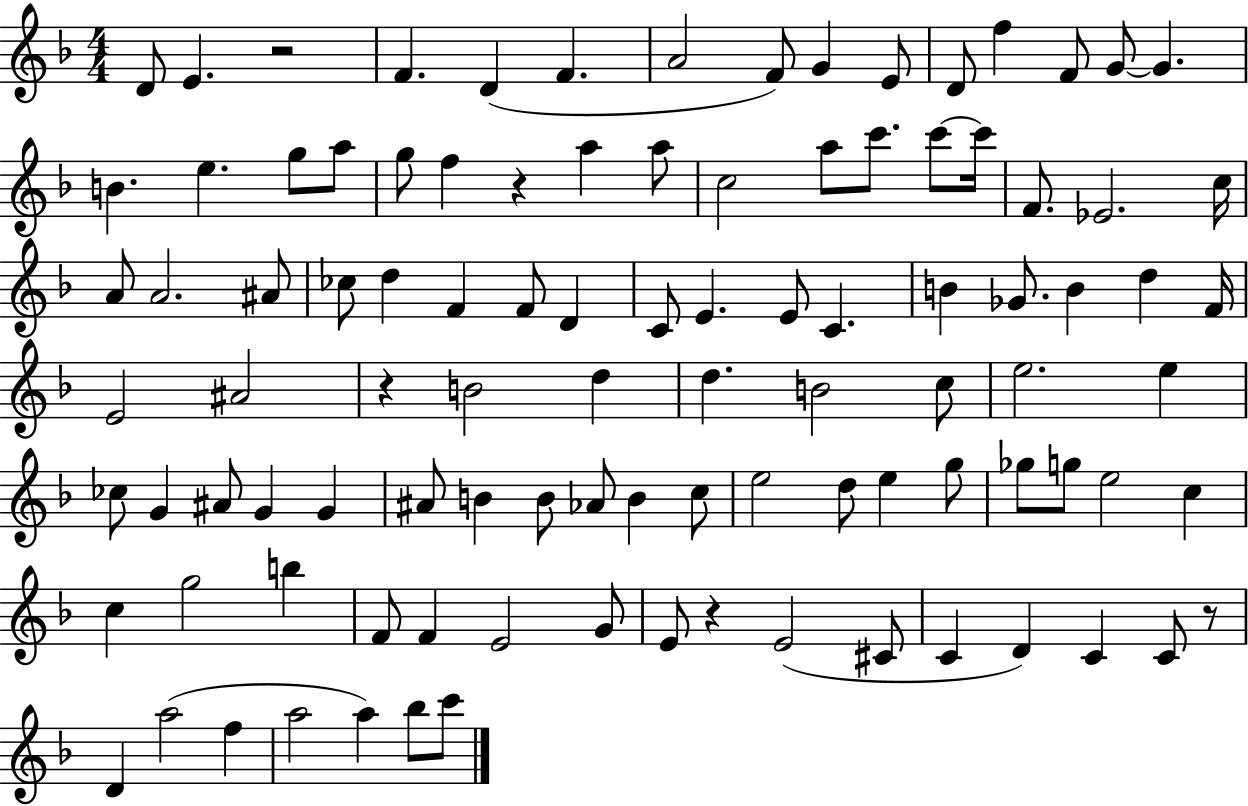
{
  \clef treble
  \numericTimeSignature
  \time 4/4
  \key f \major
  d'8 e'4. r2 | f'4. d'4( f'4. | a'2 f'8) g'4 e'8 | d'8 f''4 f'8 g'8~ g'4. | \break b'4. e''4. g''8 a''8 | g''8 f''4 r4 a''4 a''8 | c''2 a''8 c'''8. c'''8~ c'''16 | f'8. ees'2. c''16 | \break a'8 a'2. ais'8 | ces''8 d''4 f'4 f'8 d'4 | c'8 e'4. e'8 c'4. | b'4 ges'8. b'4 d''4 f'16 | \break e'2 ais'2 | r4 b'2 d''4 | d''4. b'2 c''8 | e''2. e''4 | \break ces''8 g'4 ais'8 g'4 g'4 | ais'8 b'4 b'8 aes'8 b'4 c''8 | e''2 d''8 e''4 g''8 | ges''8 g''8 e''2 c''4 | \break c''4 g''2 b''4 | f'8 f'4 e'2 g'8 | e'8 r4 e'2( cis'8 | c'4 d'4) c'4 c'8 r8 | \break d'4 a''2( f''4 | a''2 a''4) bes''8 c'''8 | \bar "|."
}